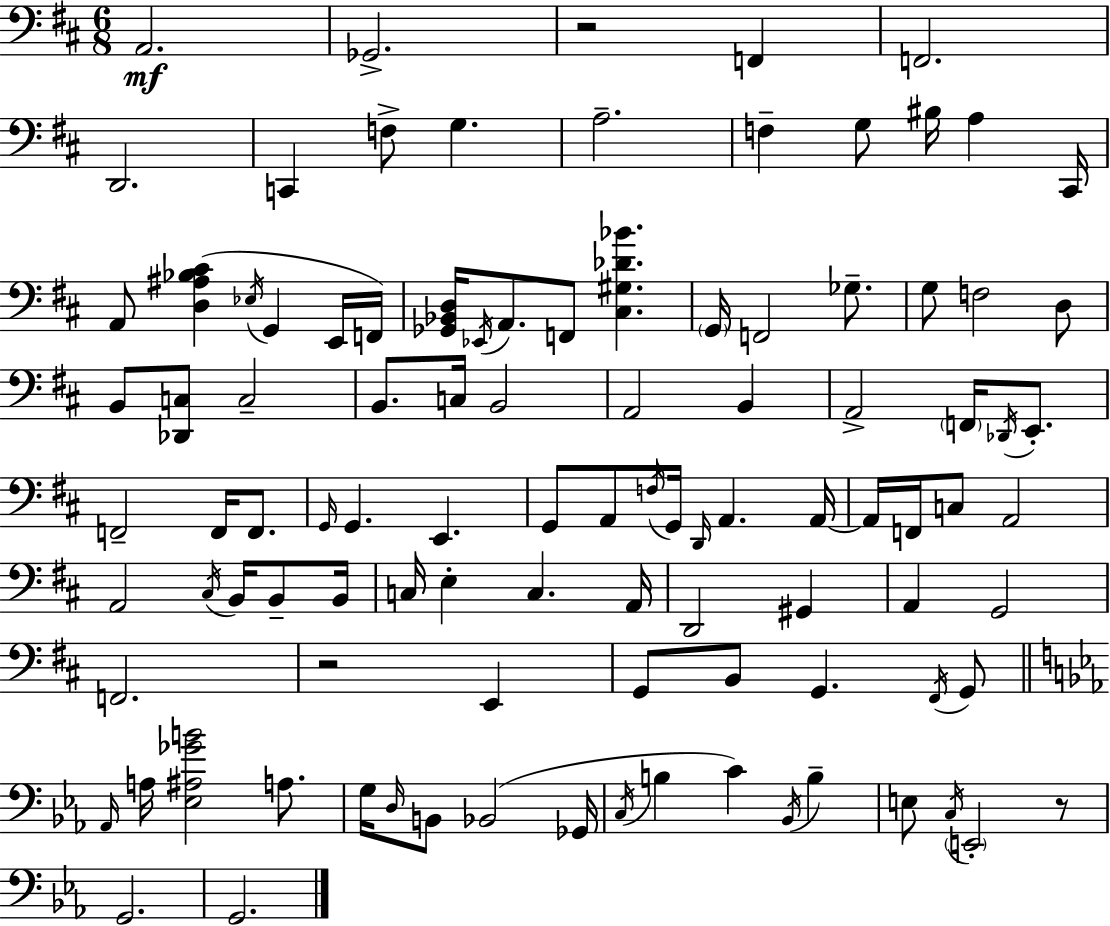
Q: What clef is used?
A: bass